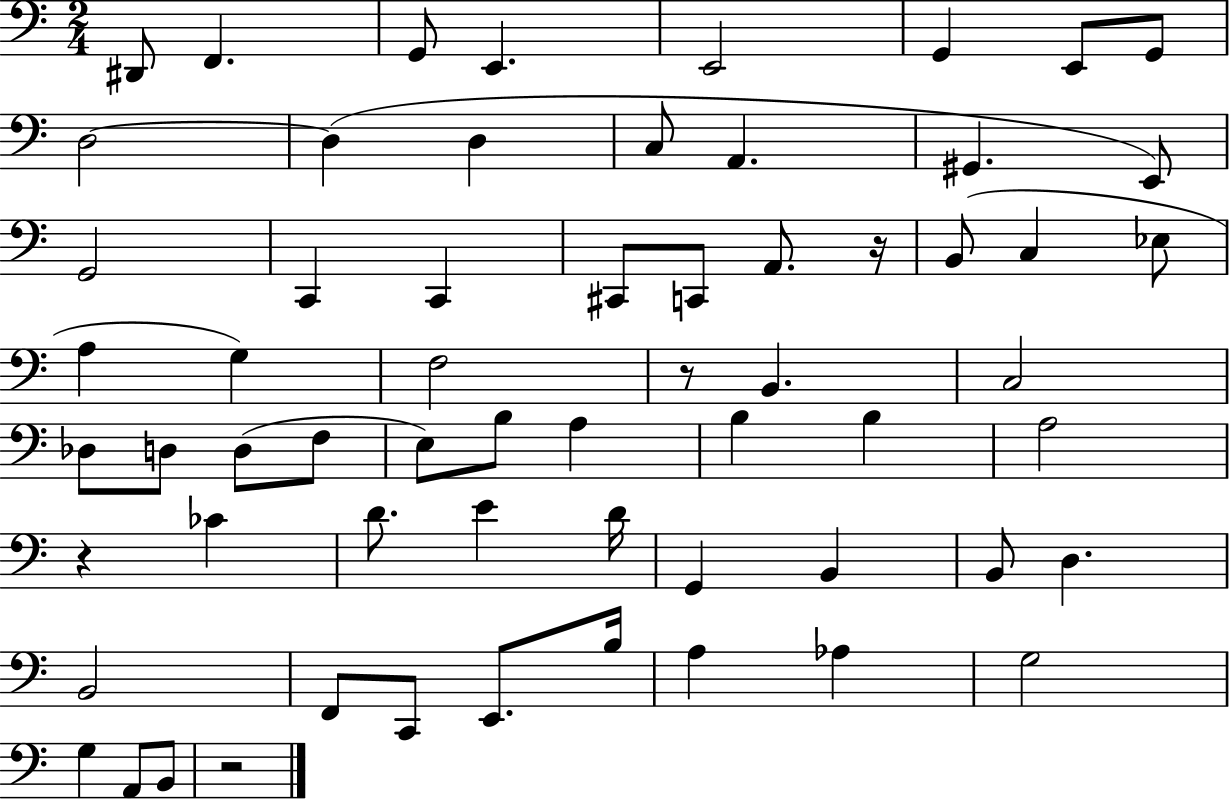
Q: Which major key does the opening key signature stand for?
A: C major